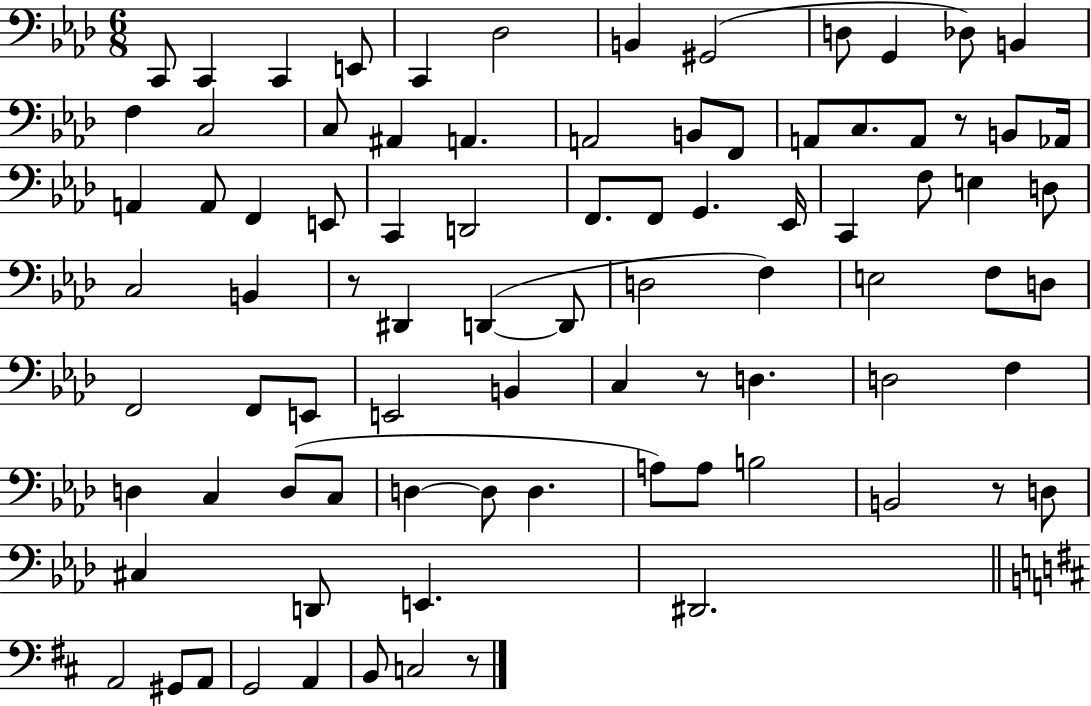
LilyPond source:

{
  \clef bass
  \numericTimeSignature
  \time 6/8
  \key aes \major
  c,8 c,4 c,4 e,8 | c,4 des2 | b,4 gis,2( | d8 g,4 des8) b,4 | \break f4 c2 | c8 ais,4 a,4. | a,2 b,8 f,8 | a,8 c8. a,8 r8 b,8 aes,16 | \break a,4 a,8 f,4 e,8 | c,4 d,2 | f,8. f,8 g,4. ees,16 | c,4 f8 e4 d8 | \break c2 b,4 | r8 dis,4 d,4~( d,8 | d2 f4) | e2 f8 d8 | \break f,2 f,8 e,8 | e,2 b,4 | c4 r8 d4. | d2 f4 | \break d4 c4 d8( c8 | d4~ d8 d4. | a8) a8 b2 | b,2 r8 d8 | \break cis4 d,8 e,4. | dis,2. | \bar "||" \break \key d \major a,2 gis,8 a,8 | g,2 a,4 | b,8 c2 r8 | \bar "|."
}